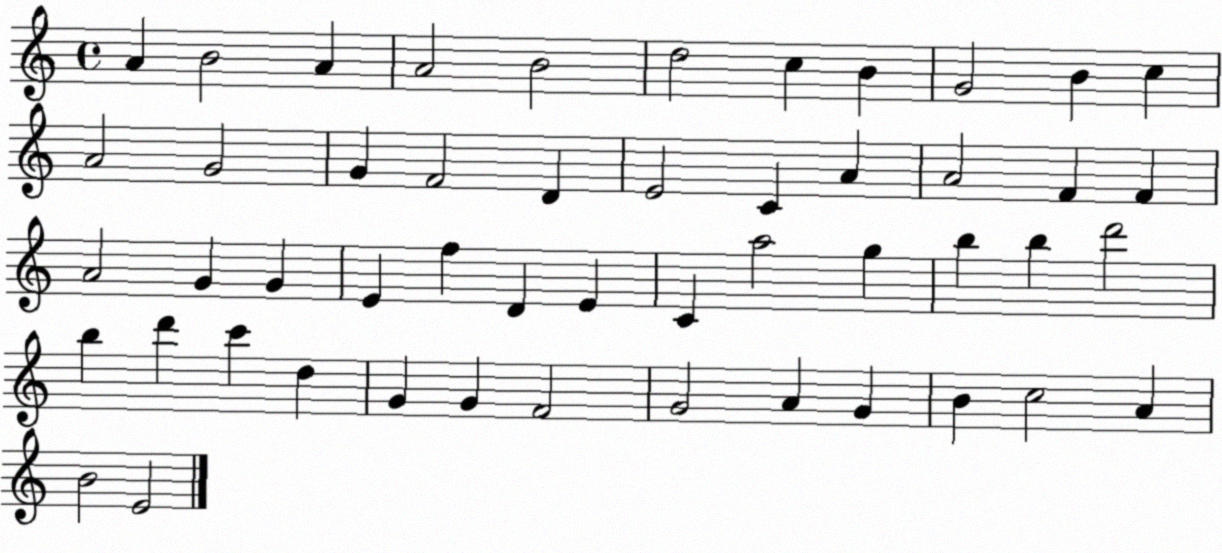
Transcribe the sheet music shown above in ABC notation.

X:1
T:
M:C
L:1/8
K:C
A2 B4 A2 | A4 B4 | d4 c2 B2 | G4 B2 c2 |
A4 G4 | G2 F4 D2 | E4 C2 A2 | A4 F2 F2 |
A4 G2 G2 | E2 f2 D2 E2 | C2 a4 g2 | b2 b2 d'4 |
b2 d'2 c'2 d2 | G2 G2 F4 | G4 A2 G2 | B2 c4 A2 |
B4 E4 |]